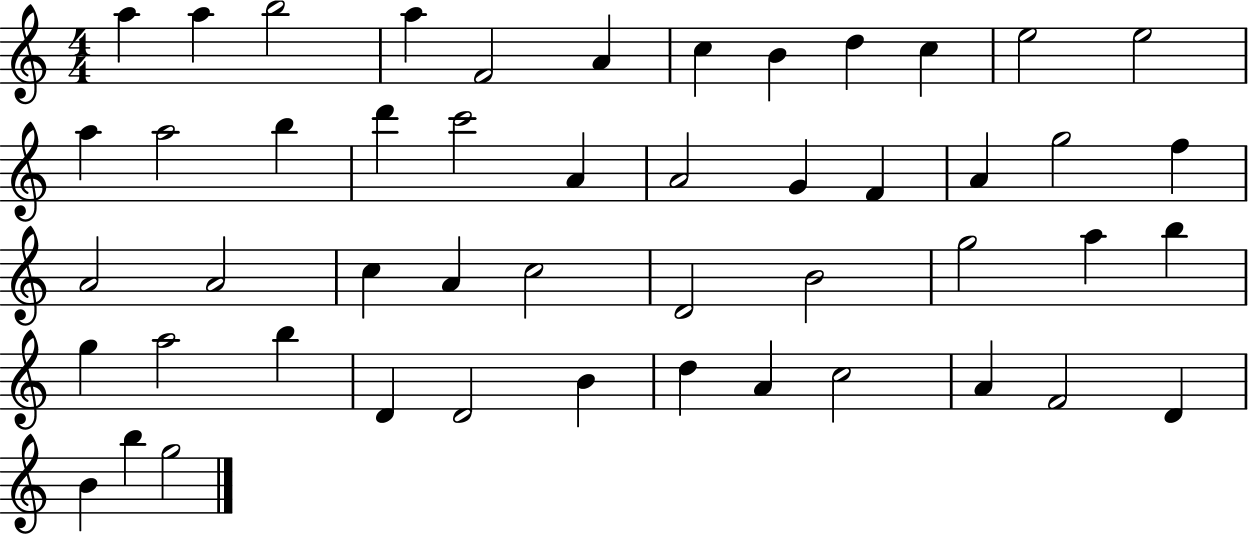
A5/q A5/q B5/h A5/q F4/h A4/q C5/q B4/q D5/q C5/q E5/h E5/h A5/q A5/h B5/q D6/q C6/h A4/q A4/h G4/q F4/q A4/q G5/h F5/q A4/h A4/h C5/q A4/q C5/h D4/h B4/h G5/h A5/q B5/q G5/q A5/h B5/q D4/q D4/h B4/q D5/q A4/q C5/h A4/q F4/h D4/q B4/q B5/q G5/h